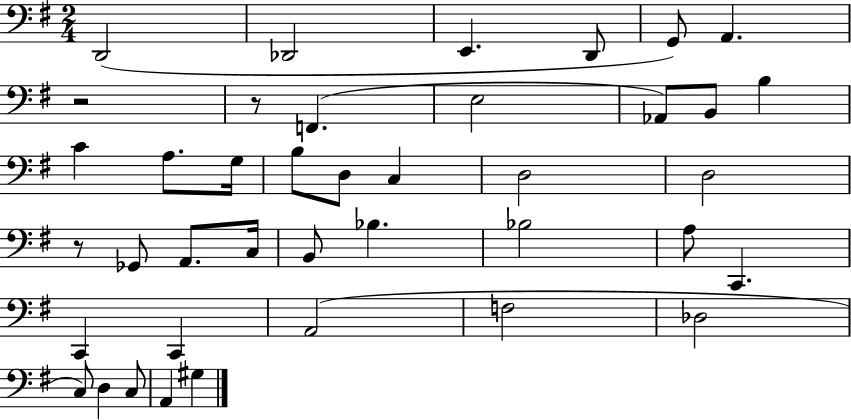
X:1
T:
M:2/4
L:1/8
K:G clef=bass
(D,,4 | _D,,4 | E,,3 D,, | G,,) A,,3 |
z4 | z (=F,,3 | E,4 | _A,,) B,, B,2 |
C2 A,3/2 G,/2 | B, D, C,2 | D,4 | D,4 |
z _G,, A,,3/2 C,/2 | B,, _B,3 | _B,4 | A, C,,3 |
C,,2 C,,2 | (A,,4 | =F,4 | _D,4 |
C,) D,2 C, | A,,2 ^G,2 |]